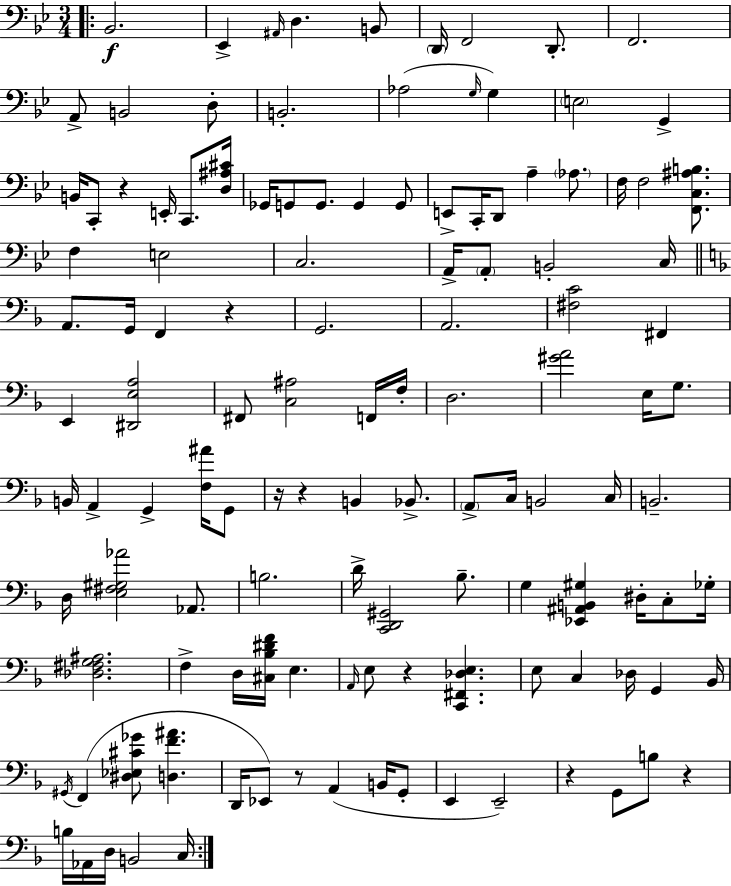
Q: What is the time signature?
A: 3/4